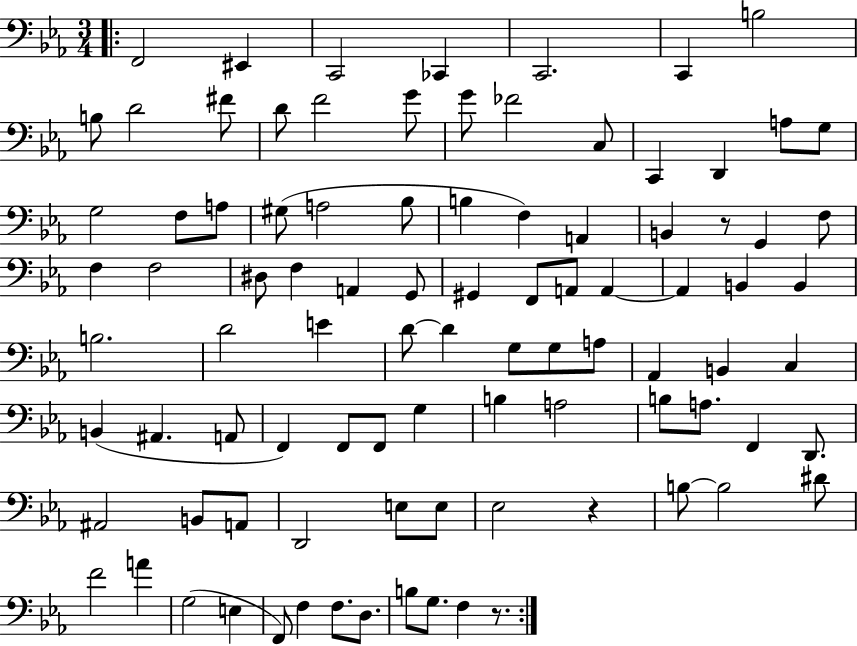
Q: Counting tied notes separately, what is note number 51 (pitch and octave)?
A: G3